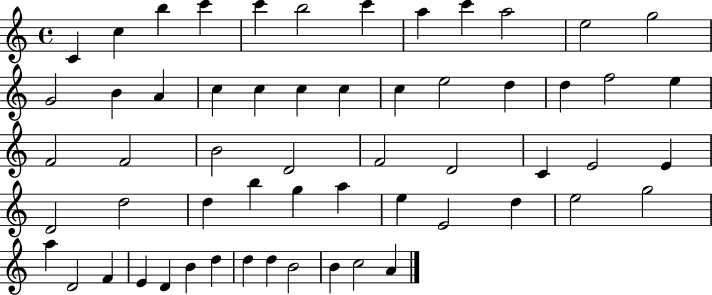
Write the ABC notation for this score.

X:1
T:
M:C
L:1/8
K:C
C2 c2 b2 c'2 | c'2 b4 c'2 | a2 c'2 a4 | e4 g4 |
G4 B2 A2 | c2 c2 c2 c2 | c2 e4 d2 | d2 f4 e2 |
F4 F4 | B4 D4 | F4 D4 | C2 E4 E2 |
D4 d4 | d2 b2 g2 a2 | e2 E4 d2 | e4 g4 |
a2 D4 F2 | E2 D2 B2 d2 | d2 d2 B4 | B2 c4 A2 |]